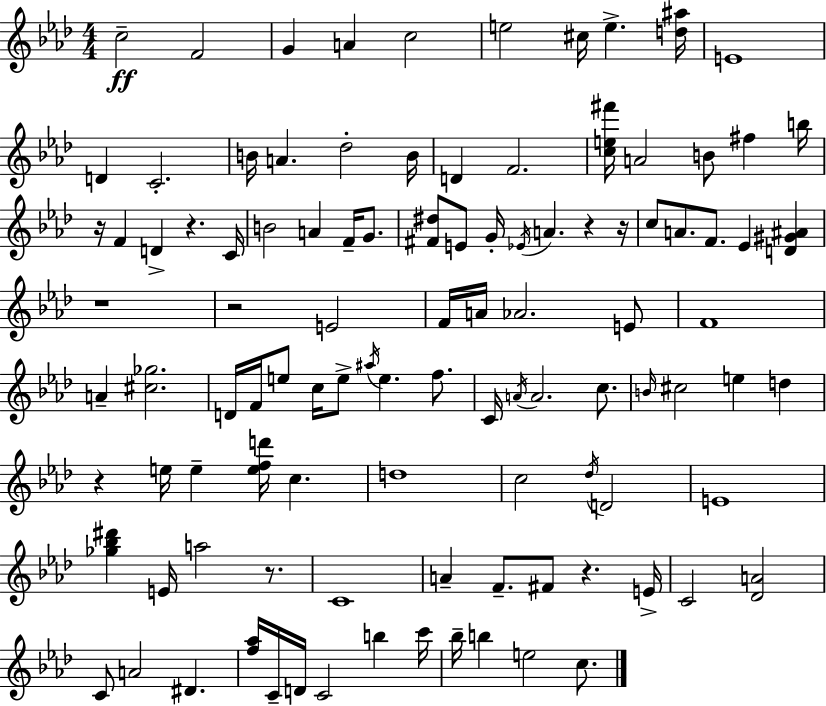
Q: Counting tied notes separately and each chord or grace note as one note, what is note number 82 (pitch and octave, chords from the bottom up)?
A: C4